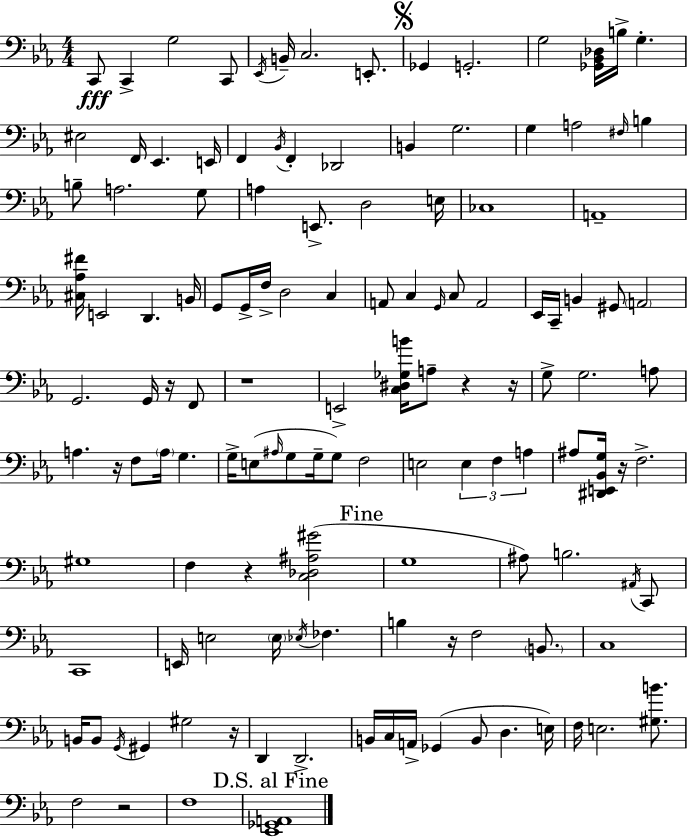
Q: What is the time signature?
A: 4/4